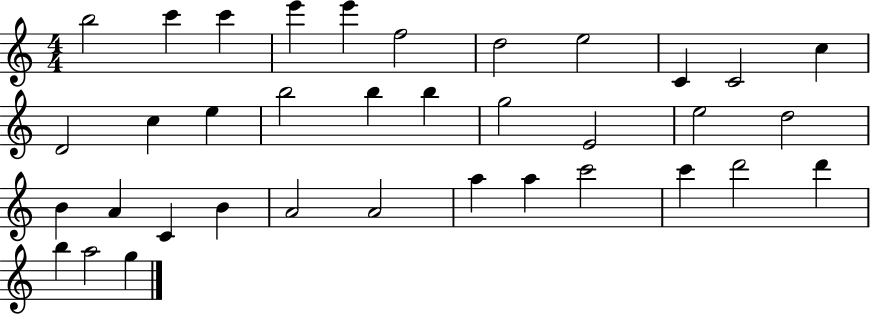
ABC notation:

X:1
T:
M:4/4
L:1/8
K:C
b4 c'2 c'2 | e'2 e'2 f4 | d4 e4 | C2 C4 c2 |
D4 c2 e2 | b4 b2 b2 | g4 E4 | e4 d4 |
B2 A2 C2 B2 | A4 A4 | a2 a2 c'4 | c'2 d'4 d'2 |
b2 a4 g2 |]